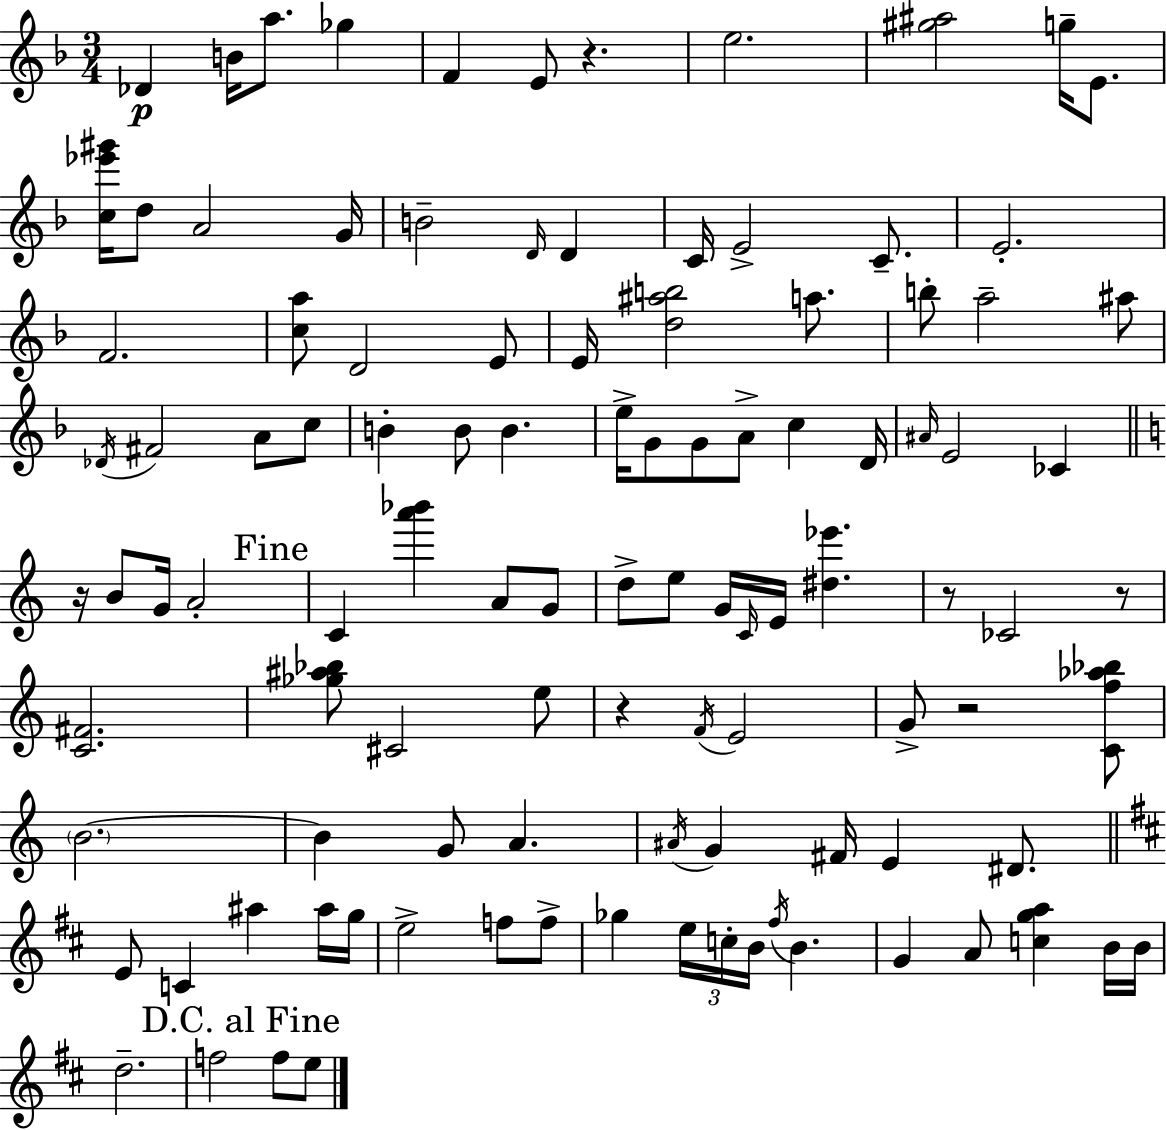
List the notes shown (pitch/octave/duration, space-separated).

Db4/q B4/s A5/e. Gb5/q F4/q E4/e R/q. E5/h. [G#5,A#5]/h G5/s E4/e. [C5,Eb6,G#6]/s D5/e A4/h G4/s B4/h {D4/s} D4/q C4/s E4/h C4/e. E4/h. F4/h. [C5,A5]/e D4/h E4/e E4/s [D5,A#5,B5]/h A5/e. B5/e A5/h A#5/e {Db4/s} F#4/h A4/e C5/e B4/q B4/e B4/q. E5/s G4/e G4/e A4/e C5/q D4/s {A#4/s} E4/h Cb4/q R/s B4/e G4/s A4/h C4/q [A6,Bb6]/q A4/e G4/e D5/e E5/e G4/s {C4/s} E4/s [D#5,Eb6]/q. R/e Cb4/h R/e [C4,F#4]/h. [Gb5,A#5,Bb5]/e C#4/h E5/e R/q {F4/s} E4/h G4/e R/h [C4,F5,Ab5,Bb5]/e B4/h. B4/q G4/e A4/q. {A#4/s} G4/q F#4/s E4/q D#4/e. E4/e C4/q A#5/q A#5/s G5/s E5/h F5/e F5/e Gb5/q 3(E5/s C5/s B4/s) {F#5/s} B4/q. G4/q A4/e [C5,G5,A5]/q B4/s B4/s D5/h. F5/h F5/e E5/e